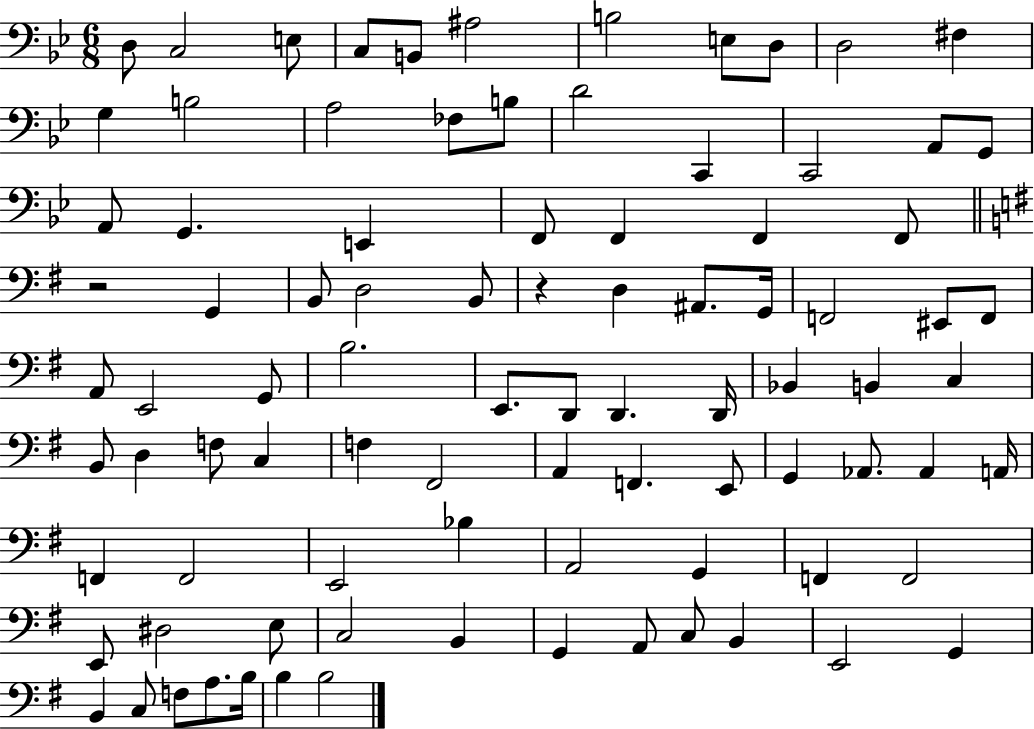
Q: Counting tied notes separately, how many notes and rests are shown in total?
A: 90